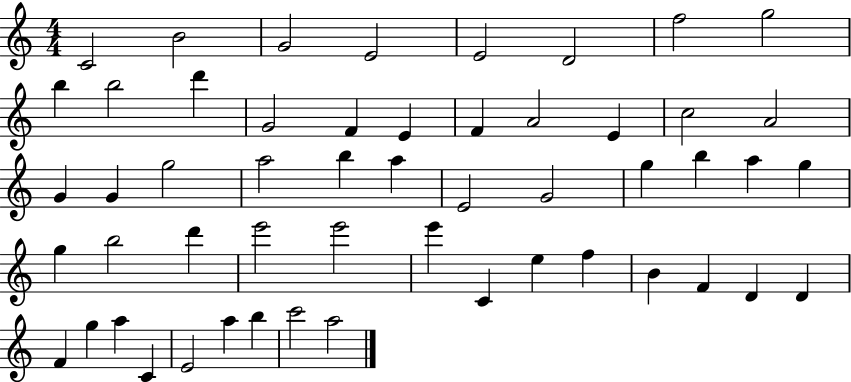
X:1
T:
M:4/4
L:1/8
K:C
C4 B4 | G4 E4 | E4 D4 | f4 g4 |
b2 b4 d'2 | G4 F2 E2 | F2 A4 E2 | c4 A4 |
G2 G2 g4 | a4 b2 a2 | E4 G4 | g2 b2 a2 g2 |
g2 b4 d'2 | e'4 e'4 | e'2 C2 e2 f2 | B2 F2 D2 D2 |
F2 g2 a2 C2 | E4 a2 b2 | c'4 a4 |]